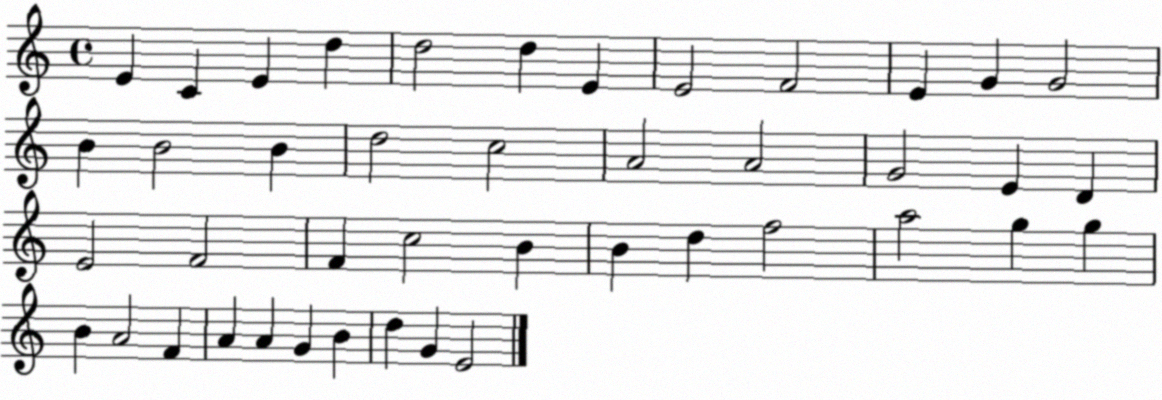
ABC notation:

X:1
T:
M:C
L:1/8
K:C
E2 C2 E2 d2 | d4 d2 E2 | E4 F4 | E2 G2 G4 |
B2 B4 B2 | d4 c4 | A4 A4 | G4 E2 D2 |
E4 F4 | F2 c4 B2 | B2 d2 f4 | a4 g2 g2 |
B2 A4 F2 | A2 A2 G2 B2 | d2 G2 E4 |]